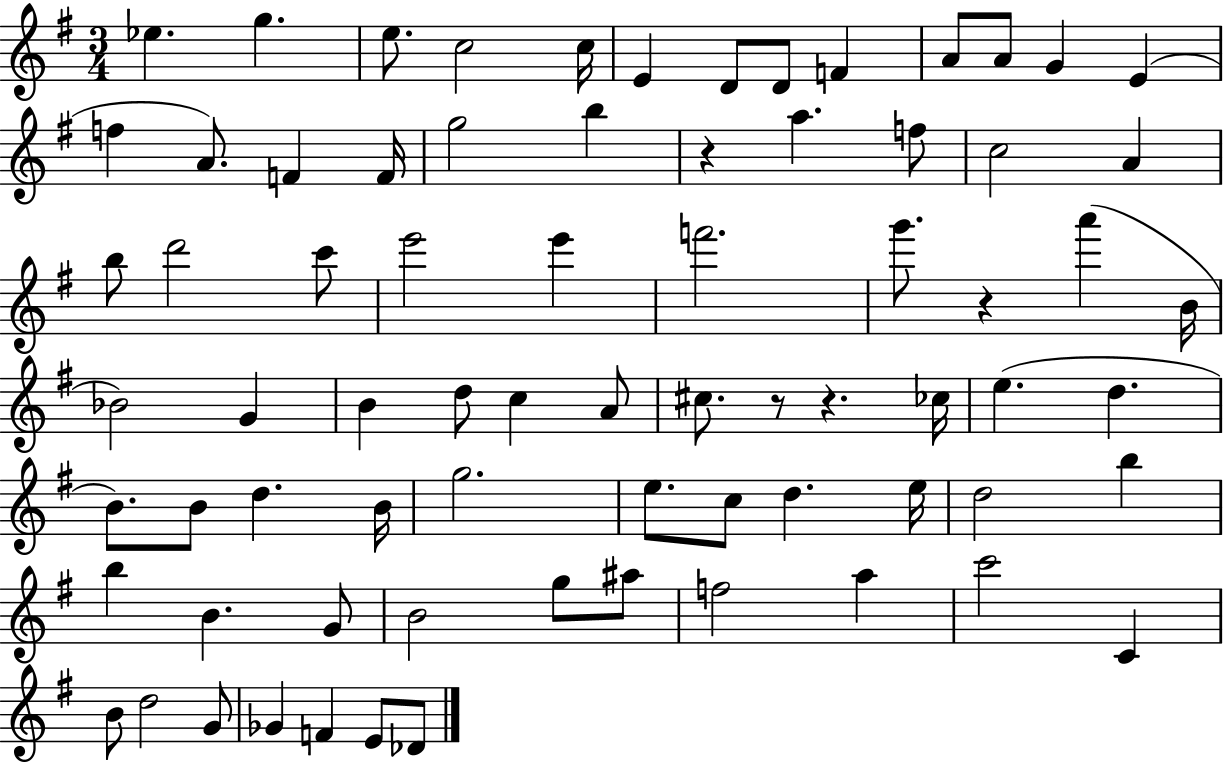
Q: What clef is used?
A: treble